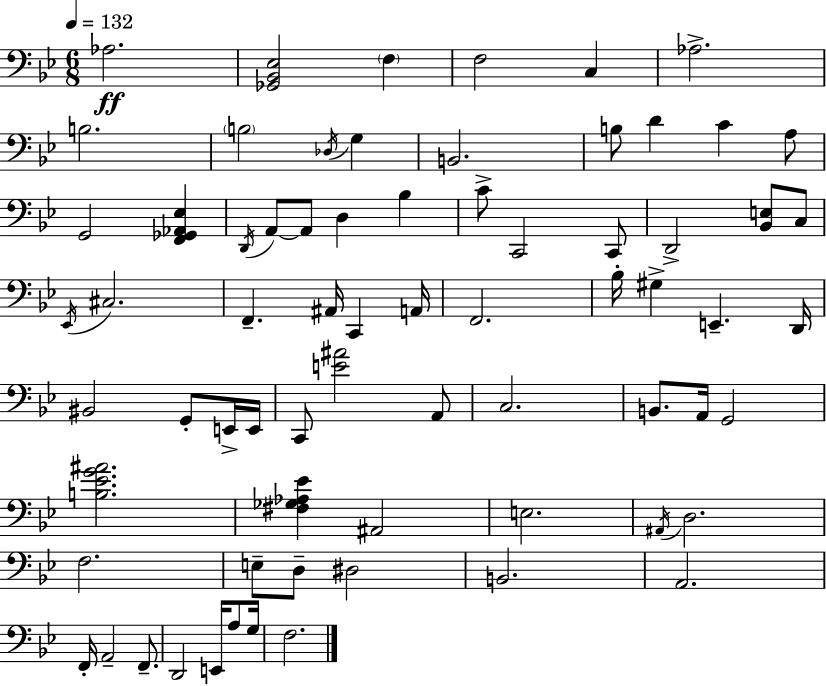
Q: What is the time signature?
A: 6/8